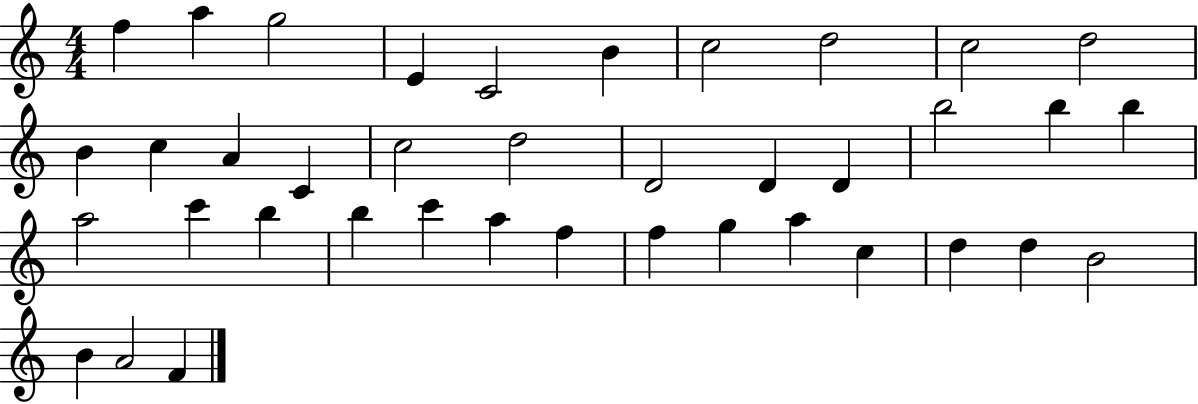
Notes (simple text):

F5/q A5/q G5/h E4/q C4/h B4/q C5/h D5/h C5/h D5/h B4/q C5/q A4/q C4/q C5/h D5/h D4/h D4/q D4/q B5/h B5/q B5/q A5/h C6/q B5/q B5/q C6/q A5/q F5/q F5/q G5/q A5/q C5/q D5/q D5/q B4/h B4/q A4/h F4/q